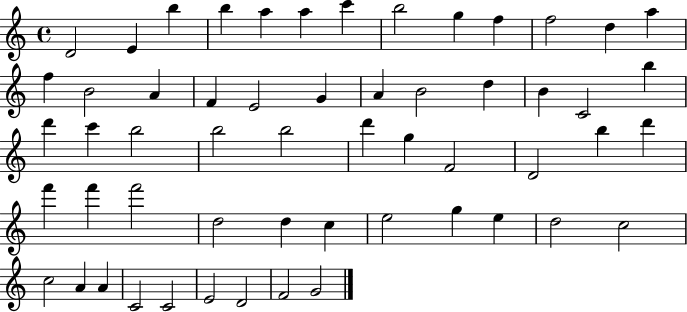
D4/h E4/q B5/q B5/q A5/q A5/q C6/q B5/h G5/q F5/q F5/h D5/q A5/q F5/q B4/h A4/q F4/q E4/h G4/q A4/q B4/h D5/q B4/q C4/h B5/q D6/q C6/q B5/h B5/h B5/h D6/q G5/q F4/h D4/h B5/q D6/q F6/q F6/q F6/h D5/h D5/q C5/q E5/h G5/q E5/q D5/h C5/h C5/h A4/q A4/q C4/h C4/h E4/h D4/h F4/h G4/h